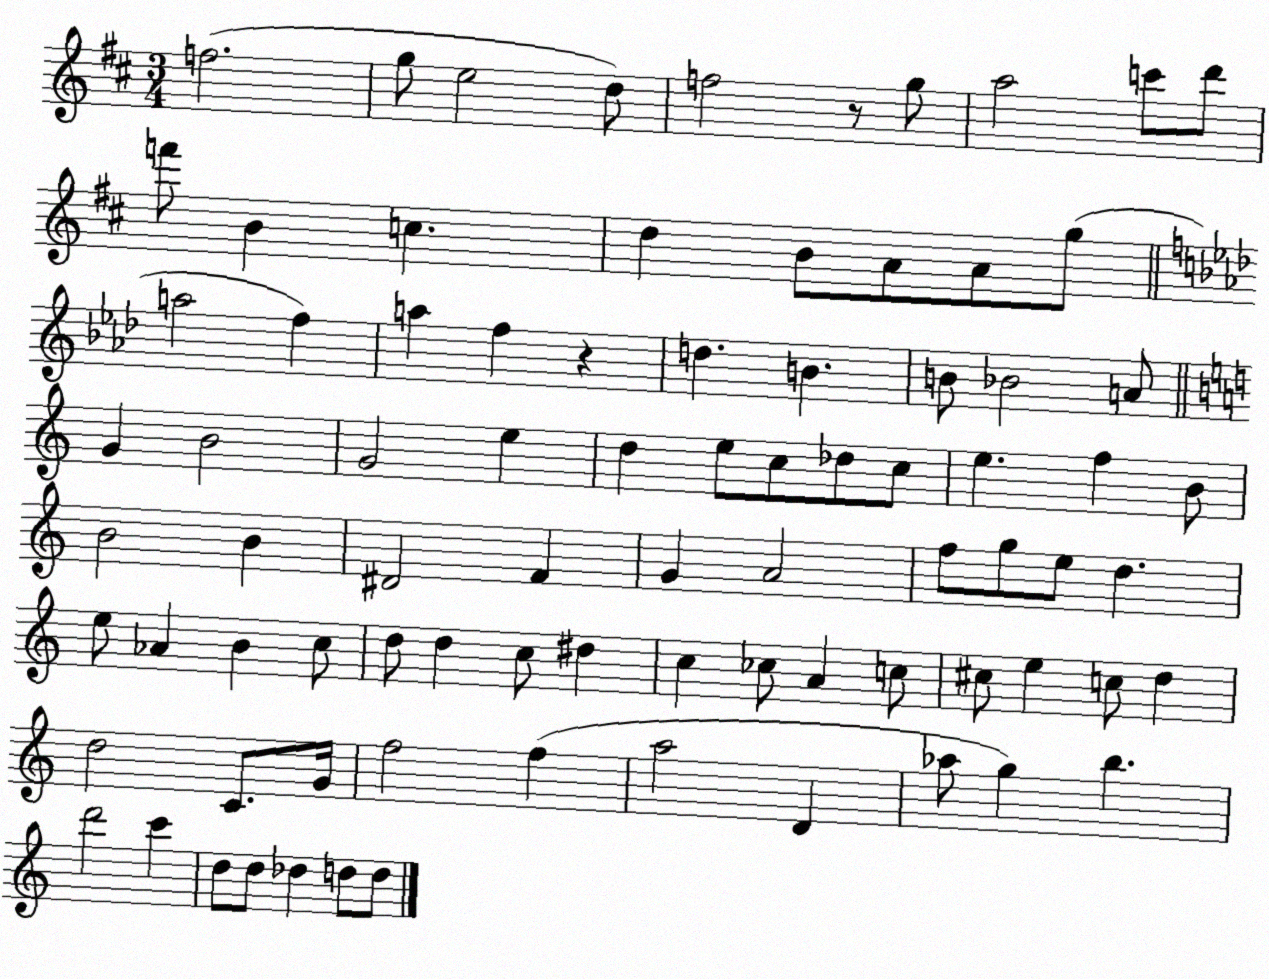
X:1
T:
M:3/4
L:1/8
K:D
(=f6 | g e4 d) | =f4 z g | a4 =c' d' |
=f' B2 =c3 | d2 B A A (g ||
K:Fm
=a4 f2) | =a2 f2 z2 | =d3 =B3 | =B _B4 =A ||
K:C
G2 B4 | G4 e2 | d2 e c _d c | e3 f2 B |
B4 B2 | ^D4 F2 | G2 A4 | f g e d3 |
e _A2 B2 c | d d2 c ^d2 | c2 _c A2 =c | ^c e2 =c d2 |
d4 C3/2 G/2 | f4 (f2 | a4 D2 | _a g2) b3 |
d'4 c'2 | d d _d2 =d =d |]